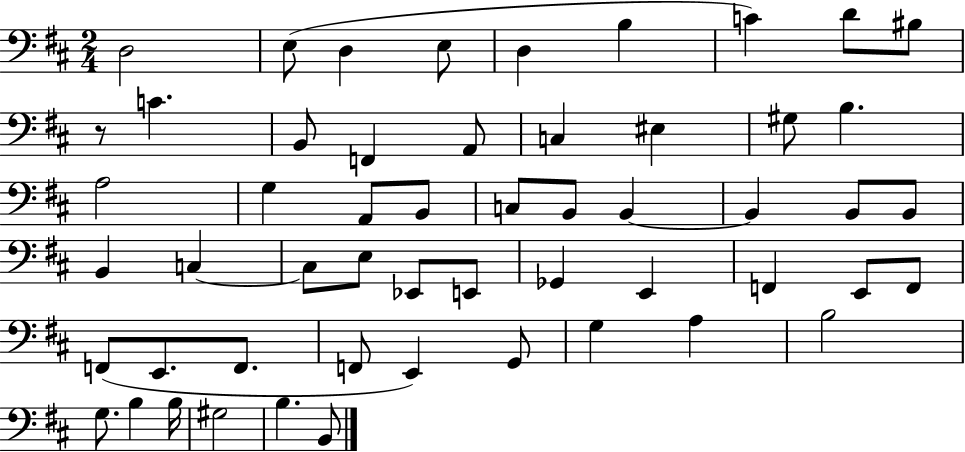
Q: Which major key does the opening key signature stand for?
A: D major